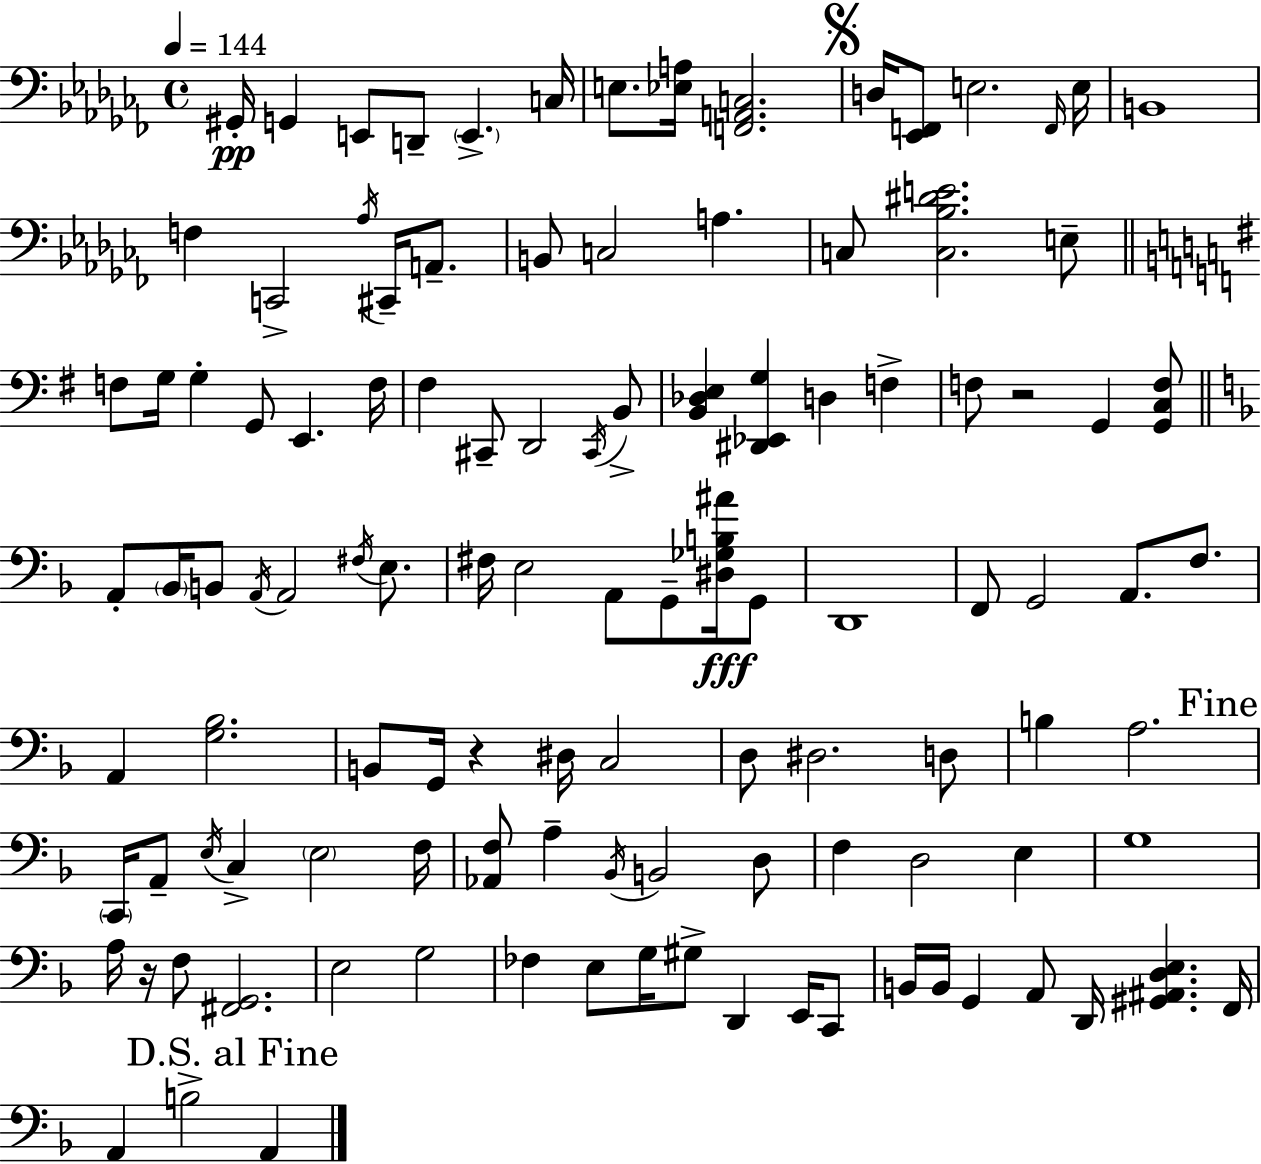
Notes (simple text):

G#2/s G2/q E2/e D2/e E2/q. C3/s E3/e. [Eb3,A3]/s [F2,A2,C3]/h. D3/s [Eb2,F2]/e E3/h. {F2/s} E3/s B2/w F3/q C2/h {Ab3/s} C#2/s A2/e. B2/e C3/h A3/q. C3/e [C3,Bb3,D#4,E4]/h. E3/e F3/e G3/s G3/q G2/e E2/q. F3/s F#3/q C#2/e D2/h {C#2/s} B2/e [B2,Db3,E3]/q [D#2,Eb2,G3]/q D3/q F3/q F3/e R/h G2/q [G2,C3,F3]/e A2/e Bb2/s B2/e {A2/s} A2/h {F#3/s} E3/e. F#3/s E3/h A2/e G2/e [D#3,Gb3,B3,A#4]/s G2/e D2/w F2/e G2/h A2/e. F3/e. A2/q [G3,Bb3]/h. B2/e G2/s R/q D#3/s C3/h D3/e D#3/h. D3/e B3/q A3/h. C2/s A2/e {E3/s} C3/q E3/h F3/s [Ab2,F3]/e A3/q {Bb2/s} B2/h D3/e F3/q D3/h E3/q G3/w A3/s R/s F3/e [F#2,G2]/h. E3/h G3/h Fb3/q E3/e G3/s G#3/e D2/q E2/s C2/e B2/s B2/s G2/q A2/e D2/s [G#2,A#2,D3,E3]/q. F2/s A2/q B3/h A2/q